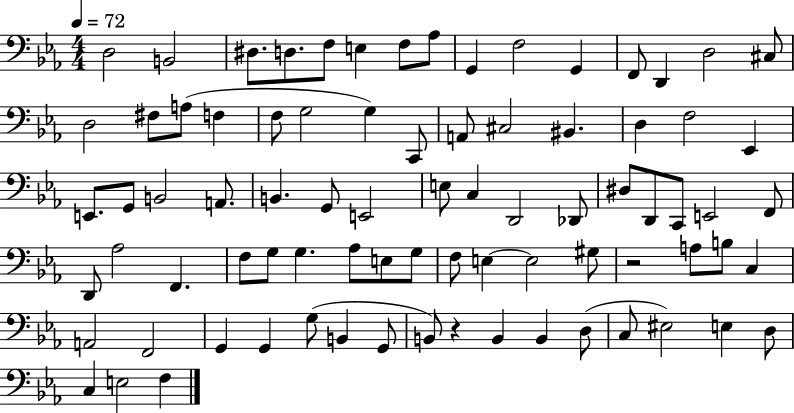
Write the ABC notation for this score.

X:1
T:
M:4/4
L:1/8
Q:1/4=72
K:Eb clef=bass
D,4 =B,,4 | ^D,3/2 =D,3/2 F, =E,2 F, A, | G,,2 F,4 G,,2 | F,, D,,2 D,4 ^C, |
D,4 ^F, (=A, =F,2 | F, G,4 G,2) C,, | =A,, ^C,4 ^B,,3 | D,2 F,4 E,,2 |
=E,,3/2 G,, =B,,4 =A,,3/2 | =B,,3 G,, =E,,4 | =E, C,2 D,,4 _D,, | ^D, =D,, C,, =E,,4 F,, |
D,, A,4 F,,3 | F, G, G,3 A, =E, G, | F, =E,2- =E,4 ^G, | z4 =A, =B, C,2 |
=A,,4 F,,4 | G,,2 G,,2 (G, =B,,2 G,, | =B,,) z2 =B,,2 =B,,2 (D, | C, ^E,4) =E,2 D, |
C,2 =E,4 F,2 |]